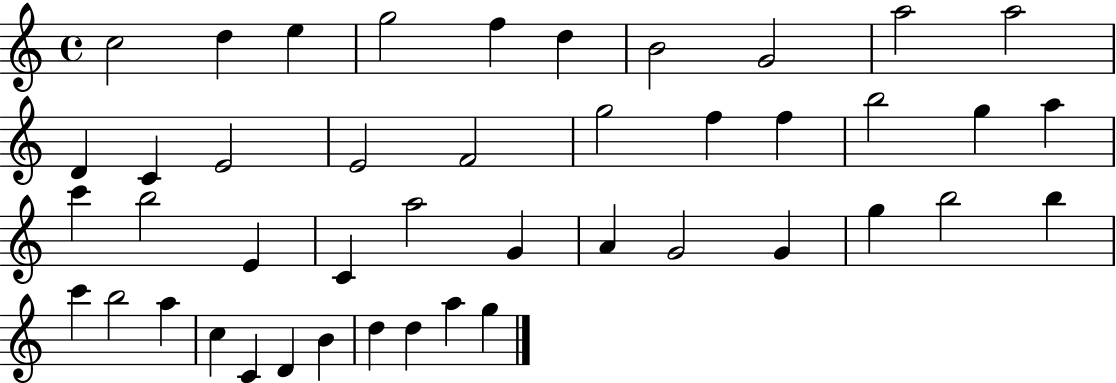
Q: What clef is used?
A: treble